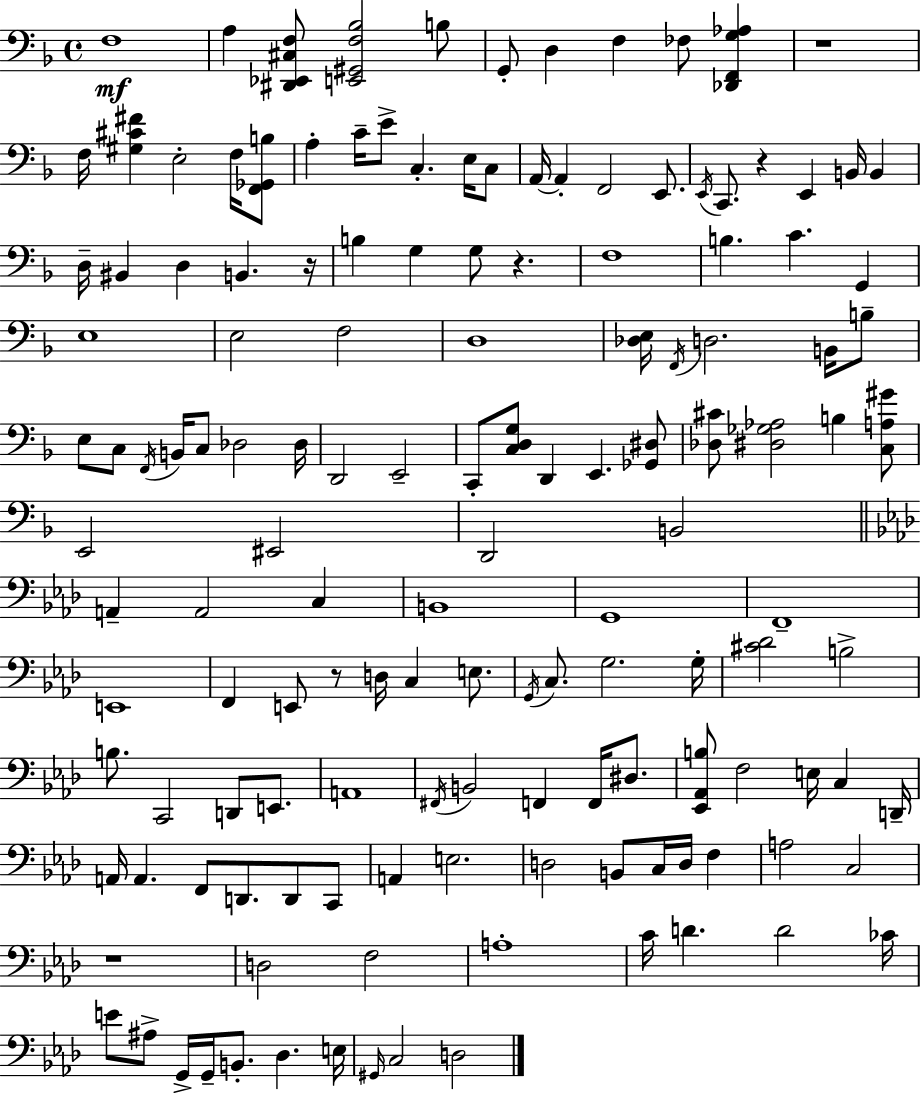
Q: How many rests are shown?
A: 6